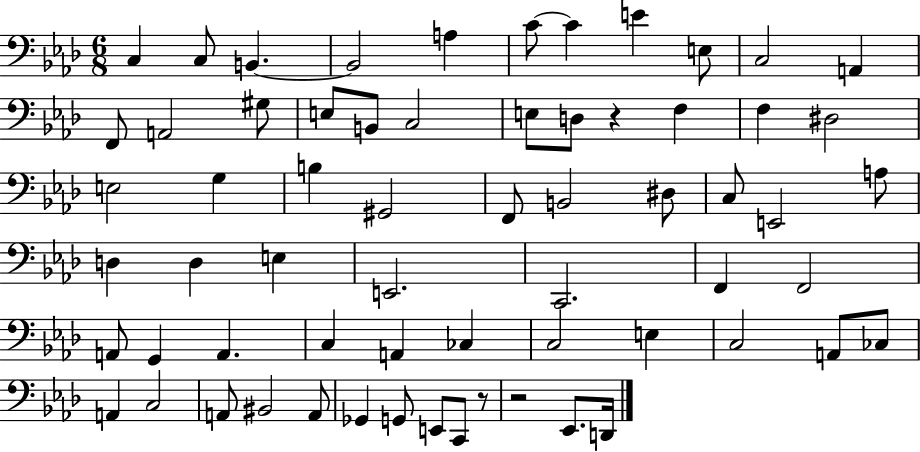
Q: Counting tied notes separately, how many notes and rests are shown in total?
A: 64